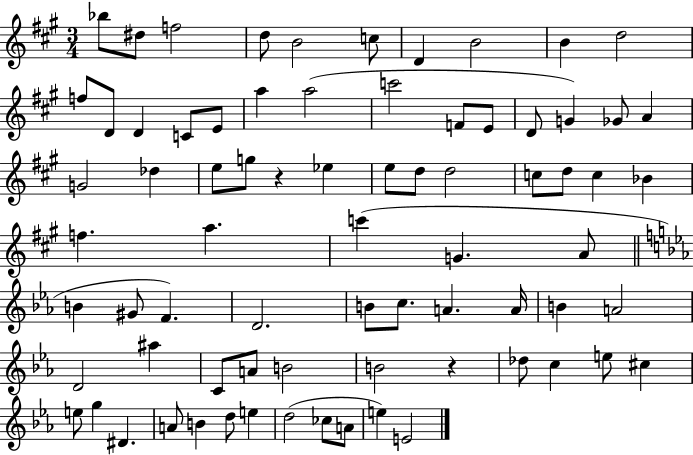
X:1
T:
M:3/4
L:1/8
K:A
_b ^d =f4 | d B4 =c | D2 B4 | B2 d4 |
=f D D2 =C E | a2 (a4 | =c'4 =F E | D =G2) _G A2 |
=G4 _d2 | e =g z2 _e2 | e d d4 | =c d =c2 _B2 |
=f3 a3 | (=c'2 =G3 A ||
K:Cm
=B2 ^G F3) | D6 | =B c3/2 =A3 =A/2 | =B2 =A4 |
D4 ^a2 | C =A =B4 | =B4 z2 | _d c2 =e ^c2 |
=e g2 ^D3 | =A =B2 d =e2 | (d4 _c =A | =e2) =E4 |]